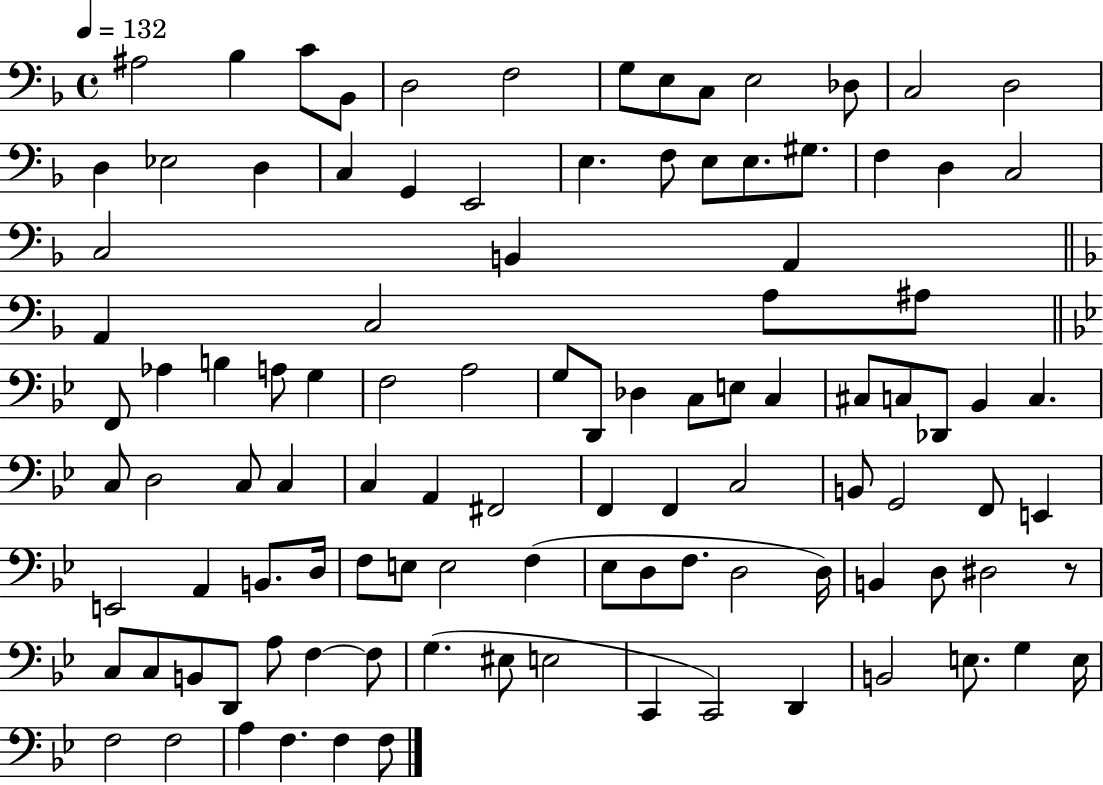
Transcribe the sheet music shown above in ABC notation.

X:1
T:
M:C
L:1/8
Q:1/4=132
K:F clef=bass
^A,4 B,2 C B,, | D,4 F,4 | G, E, C, E,4 _D, | C,4 D,4 |
D,2 _E,4 D,2 | C,2 G,,2 E,,4 | E,3 F, E, E,3/2 ^G,3/2 | F,2 D,2 C,4 |
C,4 =B,,2 A,,2 ||
K:F clef=bass
A,,2 C,4 A, ^A, ||
K:Bb clef=bass
F,, _A,2 =B,2 =A, G,2 | F,4 A,4 | G, D,, _D,2 C, =E, C,2 | ^C, =C, _D,, B,,2 =C,3 |
C, D,4 C, C,2 | C,2 A,,2 ^F,,4 | F,,2 F,,2 C,4 | =B,, G,,4 F,, =E,,2 |
=E,,4 A,,2 =B,,3/2 D,/2 | F, =E, =E,4 (F,2 | E, D, F,3/2 D,4 D,/2) | =B,,2 D, ^D,4 z |
C, C, =B,, D,, A, F,2- F, | (G,3 ^E, =E,4 | C,,2 C,,4) D,,2 | =B,,4 =E,3/2 G,2 =E,/2 |
F,4 F,4 | A,2 F,3 F,2 F, |]